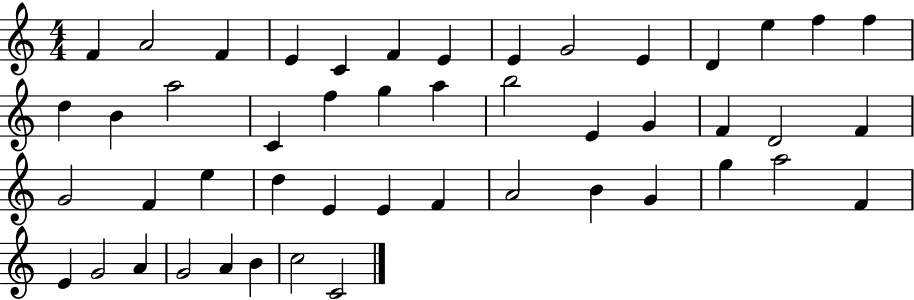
X:1
T:
M:4/4
L:1/8
K:C
F2 A4 F2 | E2 C2 F2 E2 | E2 G4 E2 | D2 e2 f2 f2 |
d2 B2 a4 | C2 f2 g2 a2 | b4 E2 G2 | F2 D4 F2 |
G4 F2 e2 | d2 E2 E2 F2 | A4 B2 G2 | g2 a4 F2 |
E2 G4 A2 | G4 A2 B2 | c4 C4 |]